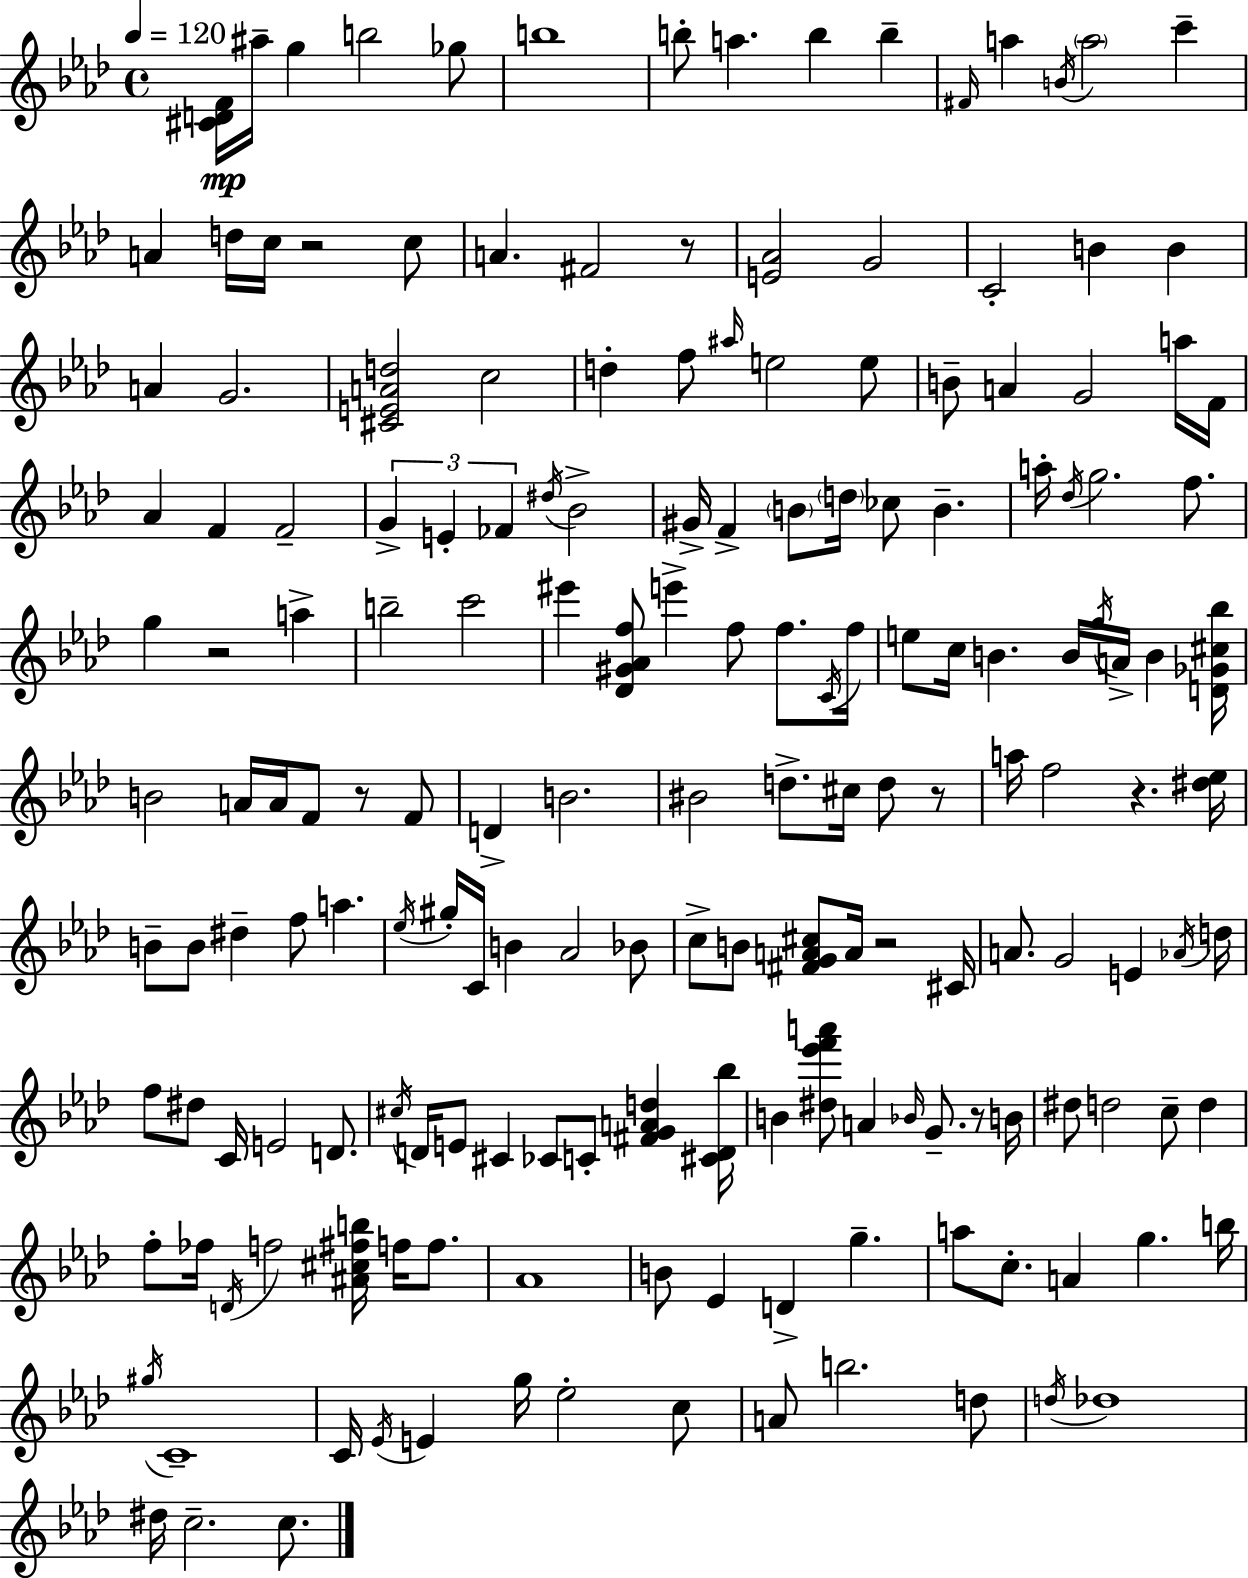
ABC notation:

X:1
T:
M:C
L:1/8
Q:1/4=120
K:Ab
!mp![^C=DF]/2 !tenuto!^a/2 g2 =b4 _g | =b8 | .=b =a3 =b2 !tenuto!=b2 | {^F/2} =a2 {/=B/2} =a4 !tenuto!c'2 |
=A2 =d/2 c/2 z4 c | =A3 ^F4 z | [=EA]4 G4 | .C4 =B2 =B2 |
=A2 G6 | [^C=E=A=d]4 =c4 | .=d2 f {^a/2} =e4 =e | !tenuto!=B =A2 G4 =a/2 F/2 |
A2 F2 !tenuto!F4 | (3!accent!G2 .=E2 _F2 {/^d/2} !accent!B4 | !accent!^G/2 !accent!F2 =B =d/2 _c !tenuto!=B3 | .=a/2 {/d/2} g6 f3/2 |
g2 z4 !accent!=a2 | !tenuto!=b4 c'4 | ^e'2 [D^GAf] !accent!=e'2 f f3/2 {/C/2} f/2 | =e c/2 =B3 =B/2 {/g/2} !accent!=A/2 =B2 [=D_G^c_b]/2 |
=B4 =A/2 =A/2 F z F | !accent!=D2 =B6 | ^B4 !accent!=d3/2 ^c/2 =d z | =a/2 f4 z3 [^de]/2 |
!tenuto!=B =B !tenuto!^d2 f =a3 | {/e/2} .^g/2 C/2 =B2 A4 _B | !accent!c =B [^FG=A^c] =A/2 z4 ^C/2 | =A3/2 G4 =E2 {/_A/2} =d/2 |
f ^d C/2 =E4 =D3/2 | {/^c/2} =D/2 =E ^C2 _C .=C [^FG=A=d]2 [^C=Db]/2 | =B2 [^de'f'=a'] =A2 {_B/2} !tenuto!G3/2 z =B/2 | ^d =d4 !tenuto!c =d2 |
.f _f/2 {/=D/2} =f4 [^A^c^f=b]/2 =f/2 =f3/2 | A8 | =B E2 !accent!=D2 !tenuto!g3 | =a .c3/2 =A2 g3 =b/2 |
{/^g/2} !tenuto!C8 | C/2 {/E/2} =E2 g/2 ._e4 c | =A =b6 =d | {/=d/2} _d8 |
^d/2 !tenuto!c6 c3/2 |]